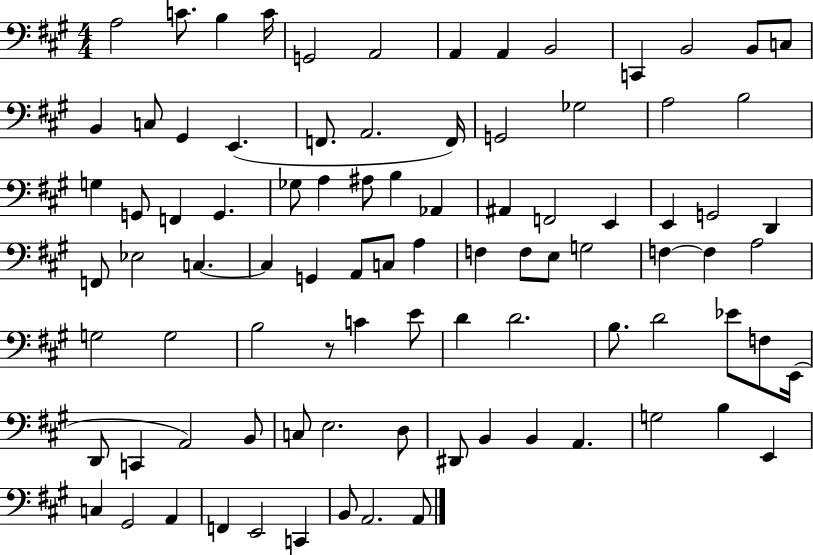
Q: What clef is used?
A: bass